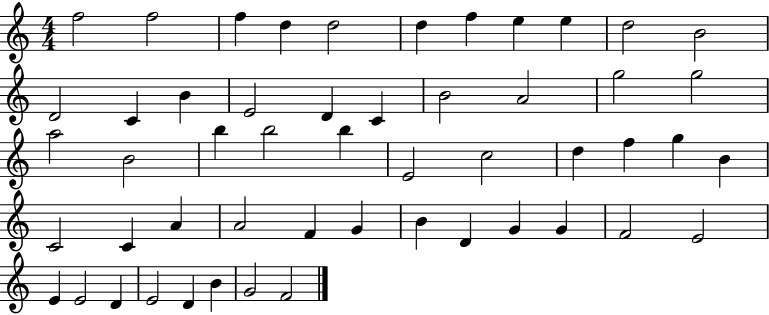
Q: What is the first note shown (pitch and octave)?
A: F5